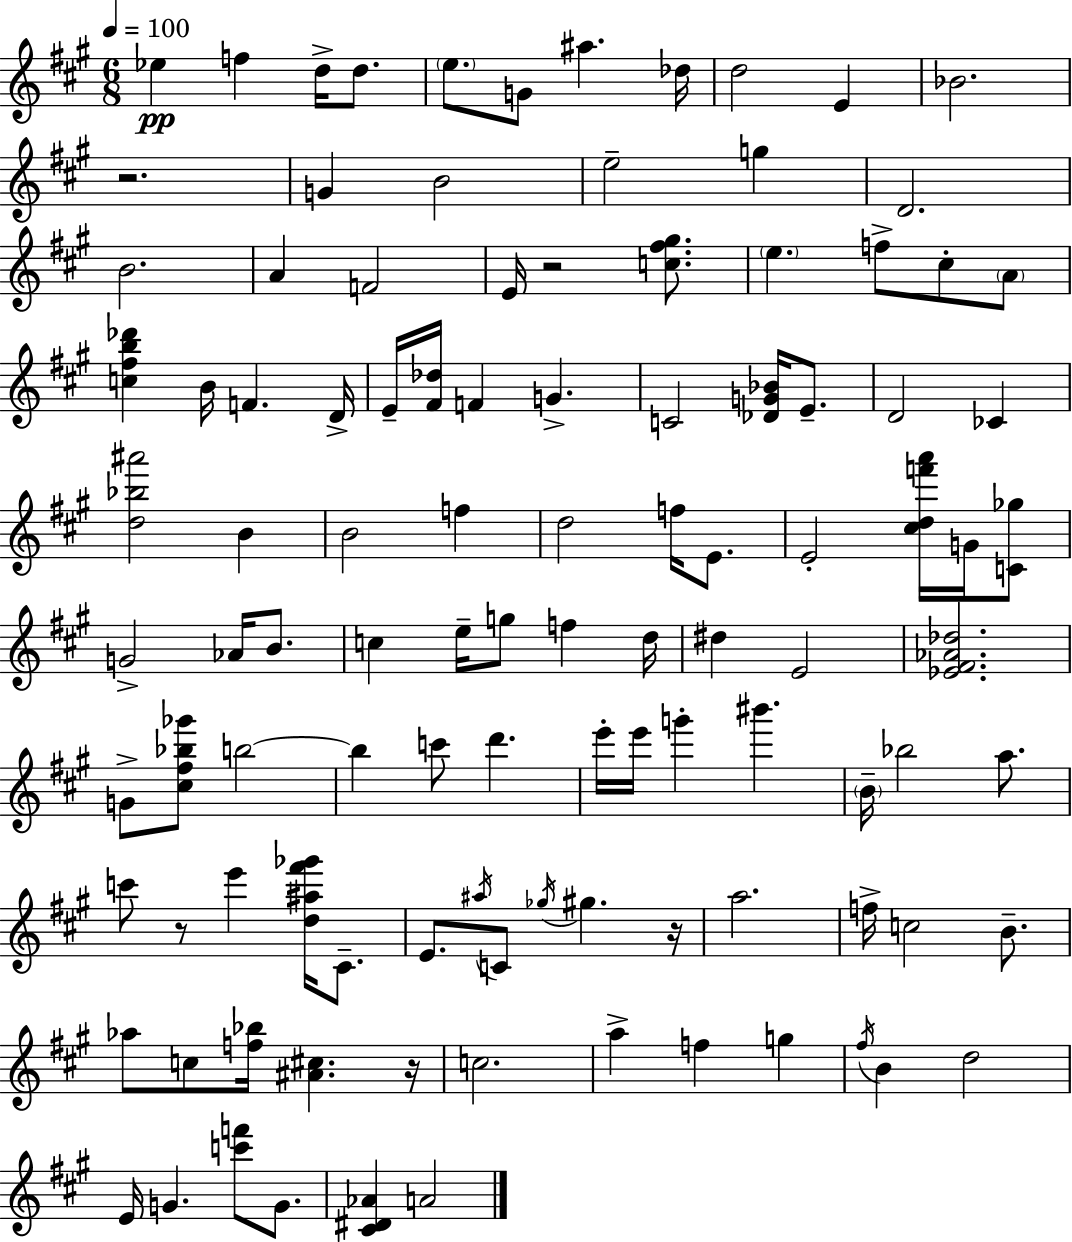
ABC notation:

X:1
T:
M:6/8
L:1/8
Q:1/4=100
K:A
!pp!_e2 =f2 !accent!d/2 d3/2 | e3/2 =G ^a3 _d/2 | d4 E2 | _B6 |
z6 | =G2 B4 | !tenuto!e4 =g2 | D6 |
B6 | A2 =F4 | E/2 z4 [=cfg]3/2 | e3 !accent!=f .c A |
[=cfb_d']2 B/2 =F3 !accent!=D/2 | !tenuto!E/2 [F_d]/2 =F2 !accent!=G3 | =C4 [_D=G_B]/2 !tenuto!E3/2 | D4 _C2 |
[d_b^a']4 =B2 | B4 =f2 | d4 =f/2 E3/2 | .E4 [cd=f'a']/2 =G/2 [=C_g] |
!accent!=G4 _A/2 B3/2 | =c2 !tenuto!e/2 =g =f2 d/2 | ^d2 E4 | [_EF_A_d]6 |
!accent!=G [cf_b_g'] =b4- | b2 =c' d'3 | .e'/2 e'/2 .=g'2 ^b'3 | !tenuto!B/2 _b4 a3/2 |
=c' z e'2 [d^af'_g']/2 !tenuto!^C3/2 | E3/2 {/^a/2} =C {/_g/2} ^g3 z/2 | a6 | !accent!=f/2 =c4 !tenuto!B3/2 |
_a =c [=f_b]/2 [^A^c]3 z/2 | =c6 | !accent!a2 =f2 =g2 | {/f/2} B2 d4 |
E/2 =G3 [=c'=f'] =G3/2 | [C^D_A]2 =A4 |]